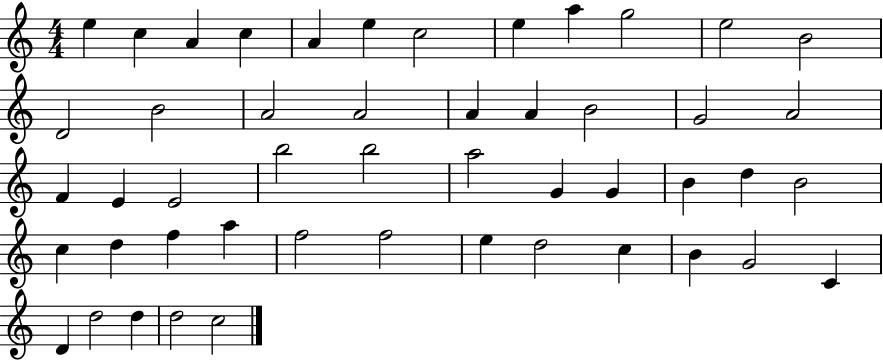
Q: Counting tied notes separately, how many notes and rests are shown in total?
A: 49